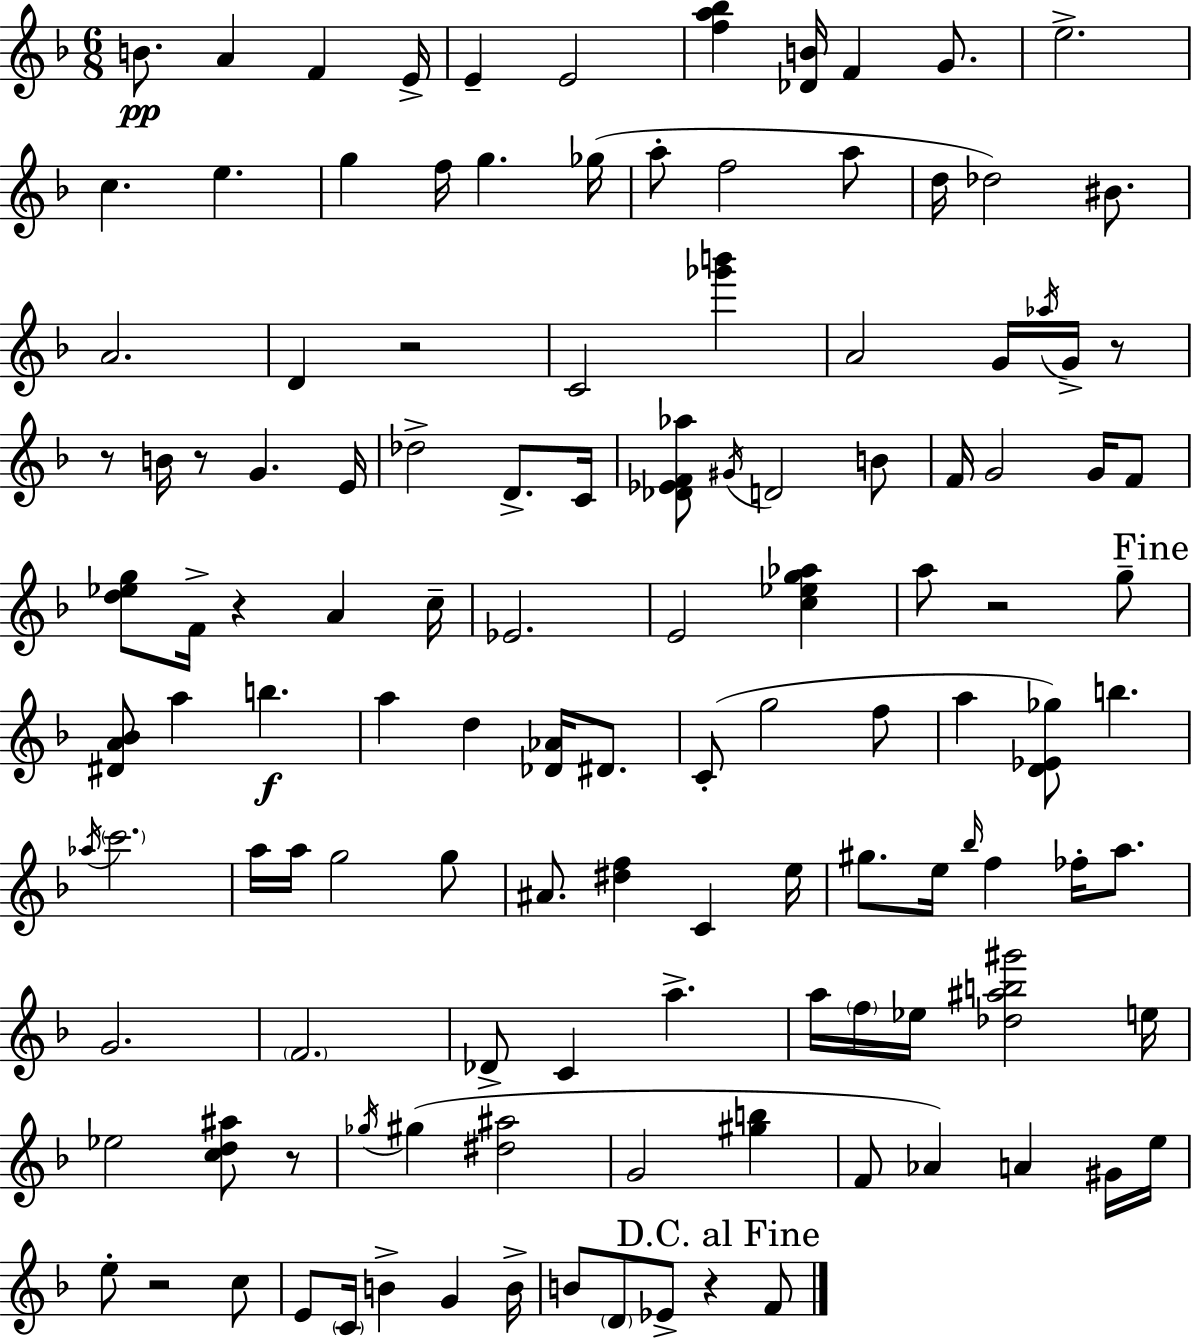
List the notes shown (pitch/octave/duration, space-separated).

B4/e. A4/q F4/q E4/s E4/q E4/h [F5,A5,Bb5]/q [Db4,B4]/s F4/q G4/e. E5/h. C5/q. E5/q. G5/q F5/s G5/q. Gb5/s A5/e F5/h A5/e D5/s Db5/h B#4/e. A4/h. D4/q R/h C4/h [Gb6,B6]/q A4/h G4/s {Ab5/s} G4/s R/e R/e B4/s R/e G4/q. E4/s Db5/h D4/e. C4/s [Db4,Eb4,F4,Ab5]/e {G#4/s} D4/h B4/e F4/s G4/h G4/s F4/e [D5,Eb5,G5]/e F4/s R/q A4/q C5/s Eb4/h. E4/h [C5,Eb5,G5,Ab5]/q A5/e R/h G5/e [D#4,A4,Bb4]/e A5/q B5/q. A5/q D5/q [Db4,Ab4]/s D#4/e. C4/e G5/h F5/e A5/q [D4,Eb4,Gb5]/e B5/q. {Ab5/s} C6/h. A5/s A5/s G5/h G5/e A#4/e. [D#5,F5]/q C4/q E5/s G#5/e. E5/s {Bb5/s} F5/q Fb5/s A5/e. G4/h. F4/h. Db4/e C4/q A5/q. A5/s F5/s Eb5/s [Db5,A#5,B5,G#6]/h E5/s Eb5/h [C5,D5,A#5]/e R/e {Gb5/s} G#5/q [D#5,A#5]/h G4/h [G#5,B5]/q F4/e Ab4/q A4/q G#4/s E5/s E5/e R/h C5/e E4/e C4/s B4/q G4/q B4/s B4/e D4/e Eb4/e R/q F4/e